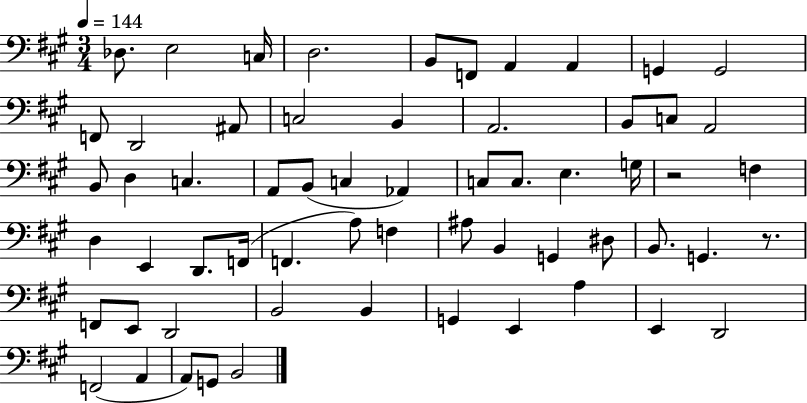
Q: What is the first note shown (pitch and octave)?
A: Db3